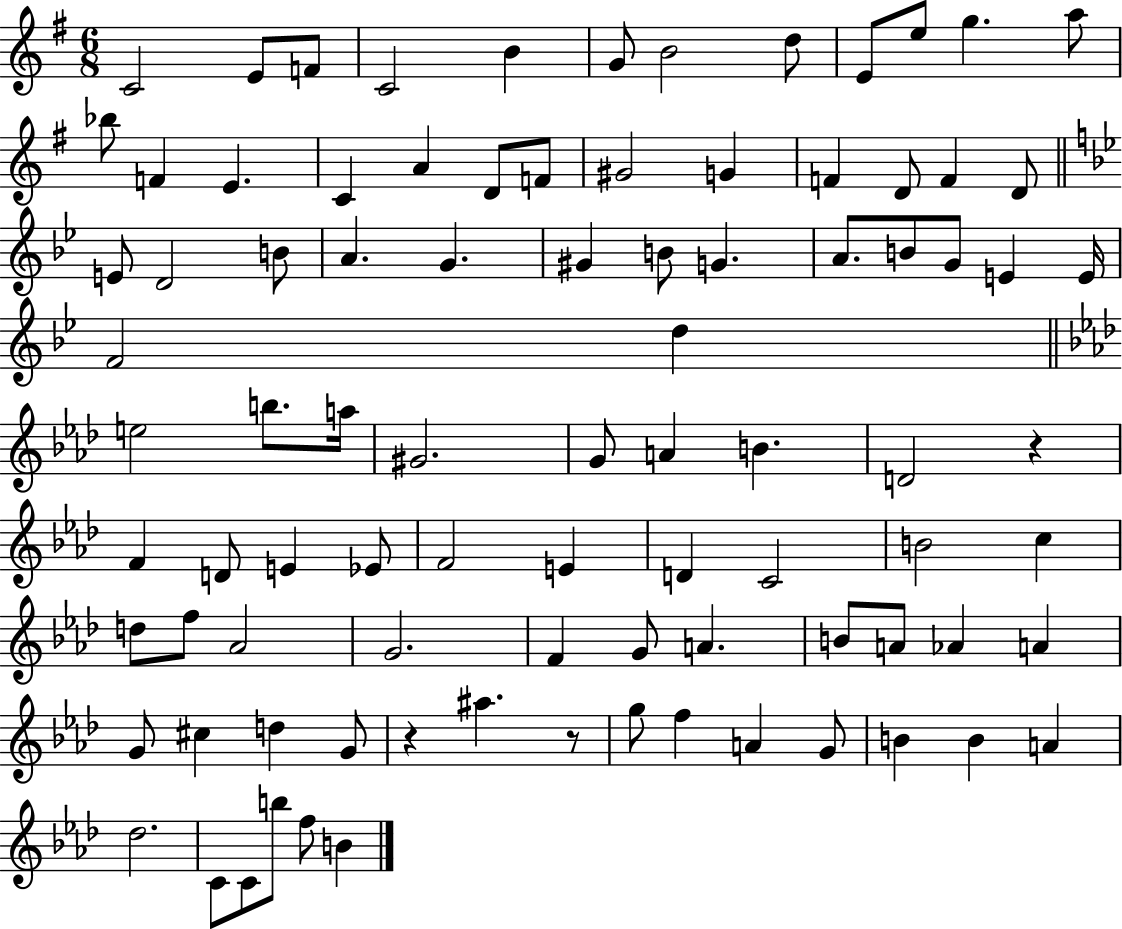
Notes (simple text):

C4/h E4/e F4/e C4/h B4/q G4/e B4/h D5/e E4/e E5/e G5/q. A5/e Bb5/e F4/q E4/q. C4/q A4/q D4/e F4/e G#4/h G4/q F4/q D4/e F4/q D4/e E4/e D4/h B4/e A4/q. G4/q. G#4/q B4/e G4/q. A4/e. B4/e G4/e E4/q E4/s F4/h D5/q E5/h B5/e. A5/s G#4/h. G4/e A4/q B4/q. D4/h R/q F4/q D4/e E4/q Eb4/e F4/h E4/q D4/q C4/h B4/h C5/q D5/e F5/e Ab4/h G4/h. F4/q G4/e A4/q. B4/e A4/e Ab4/q A4/q G4/e C#5/q D5/q G4/e R/q A#5/q. R/e G5/e F5/q A4/q G4/e B4/q B4/q A4/q Db5/h. C4/e C4/e B5/e F5/e B4/q